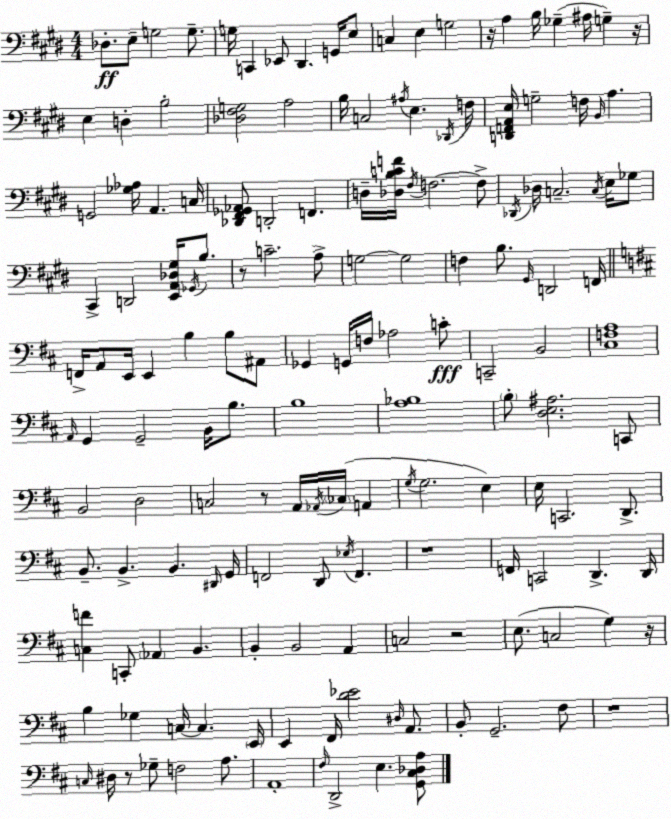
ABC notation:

X:1
T:
M:4/4
L:1/8
K:E clef=bass
!ff!._D,3/2 !tenuto!E, =G,4 !tenuto!=G,3/2 | =G,/2 =C,,2 _E,, D,,3 =G,,/2 =E, | =C,2 E,2 =G,4 | z/2 A,2 B,/2 (!tenuto!_G,2 ^A,/2 !tenuto!=G,2) z/2 |
E,2 .=D,2 .B,4 | [_D,F,=G,]4 A,4 | B,/2 =C,4 {/^A,/2} E,3 {/_D,,/2} =F,/2 | [=D,,=F,,A,,E,]/2 !tenuto!=G,4 =F,/2 {B,,/2} A,3 |
=G,,4 [_G,_A,]/2 =A,,3 =C,/2 | [_D,,F,,_G,,_A,,] .=D,,4 =F,,3 | !tenuto!=D,/2 [_D,B,=C=F]/2 {/^F,/2} =F,6- !accent!=F, | {/_D,,/2} _D,/2 !tenuto!=C,6 {/=C,/2} E,/2 _G, |
!accent!C,,2 =D,,4 [E,,A,,_D,G,]/2 {/_G,,/2} B,3/2 | z !tenuto!=C6 !accent!A, | =G,4- =G,4 | =F,2 B,3/2 {G,,/2} =D,,4 =F,,/2 ||
K:Bm clef=bass
!accent!=F,,/2 A,, E,,/2 E,,2 B,2 B, ^A,, | _G,,2 =G,,/2 =F,/2 _A,4 !fff!.=C | !tenuto!=C,,4 B,,4 | [C,=F,A,]8 |
{A,,/2} G,,2 !tenuto!G,,4 B,,/2 B,3/2 | B,8 | [A,_B,]8 | .B, [D,E,^A,]6 =C,, |
B,,4 D,4 | =C,4 z A,,/2 {/_A,,/2} (_C,/2 =A,,2 | {/G,/2} G,6 E,2) | E,/2 =C,,6 !accent!D,,3/2 |
!tenuto!B,,3/2 !accent!B,,3 B,,3 {^D,,/2} G,,/2 | =F,,4 D,, {/_E,/2} =F,,3 | z8 | =F,,/2 =C,,4 !accent!D,,3 D,,/2 |
[=C,=F]2 .=C,, _A,,2 B,,3 | .B,,2 B,,4 A,,2 | =C,4 z4 | (E,3/2 =C,4 G,2) z/2 |
B,2 _G,2 =C,/2- =C,3 E,,/2 | E,,2 F,,/2 [D_E]4 {^D,/2} A,,3/2 | .B,, !tenuto!G,,6 F, | z8 |
{=C,/2} ^D,/2 z !tenuto!_G, =F,4 A,3/2 | .A,,8 | {F,/2} !accent!D,,4 E,3 [G,,C,_D,A,] |]